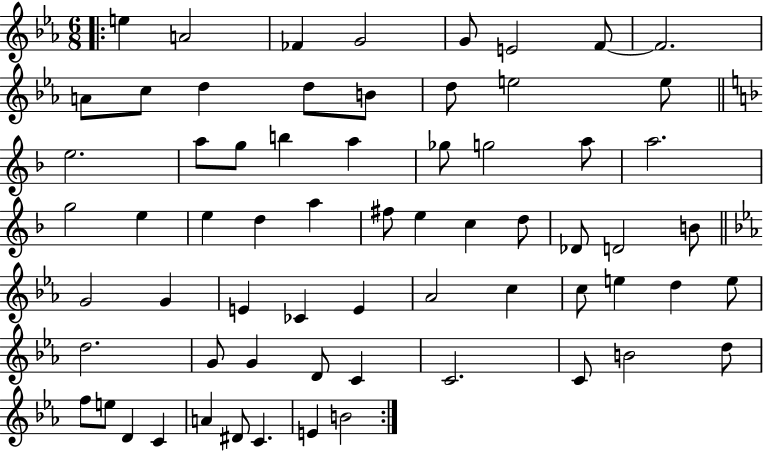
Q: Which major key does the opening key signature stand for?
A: Eb major